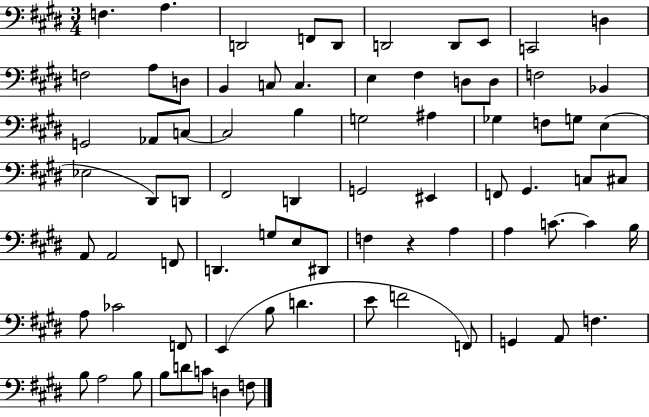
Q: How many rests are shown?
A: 1